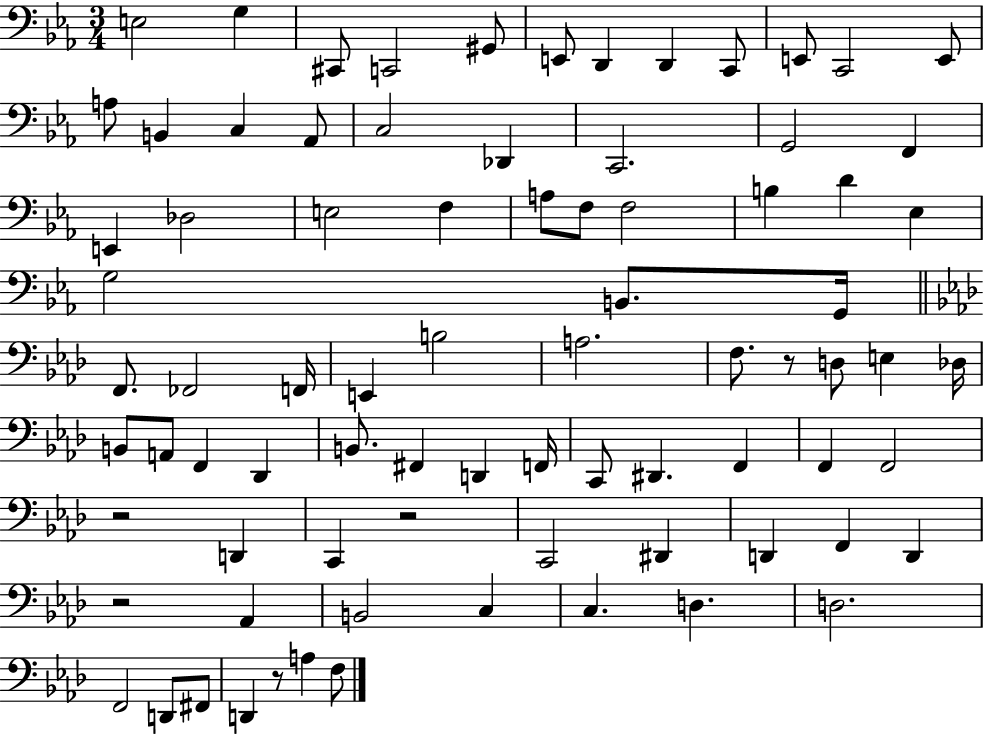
{
  \clef bass
  \numericTimeSignature
  \time 3/4
  \key ees \major
  e2 g4 | cis,8 c,2 gis,8 | e,8 d,4 d,4 c,8 | e,8 c,2 e,8 | \break a8 b,4 c4 aes,8 | c2 des,4 | c,2. | g,2 f,4 | \break e,4 des2 | e2 f4 | a8 f8 f2 | b4 d'4 ees4 | \break g2 b,8. g,16 | \bar "||" \break \key aes \major f,8. fes,2 f,16 | e,4 b2 | a2. | f8. r8 d8 e4 des16 | \break b,8 a,8 f,4 des,4 | b,8. fis,4 d,4 f,16 | c,8 dis,4. f,4 | f,4 f,2 | \break r2 d,4 | c,4 r2 | c,2 dis,4 | d,4 f,4 d,4 | \break r2 aes,4 | b,2 c4 | c4. d4. | d2. | \break f,2 d,8 fis,8 | d,4 r8 a4 f8 | \bar "|."
}